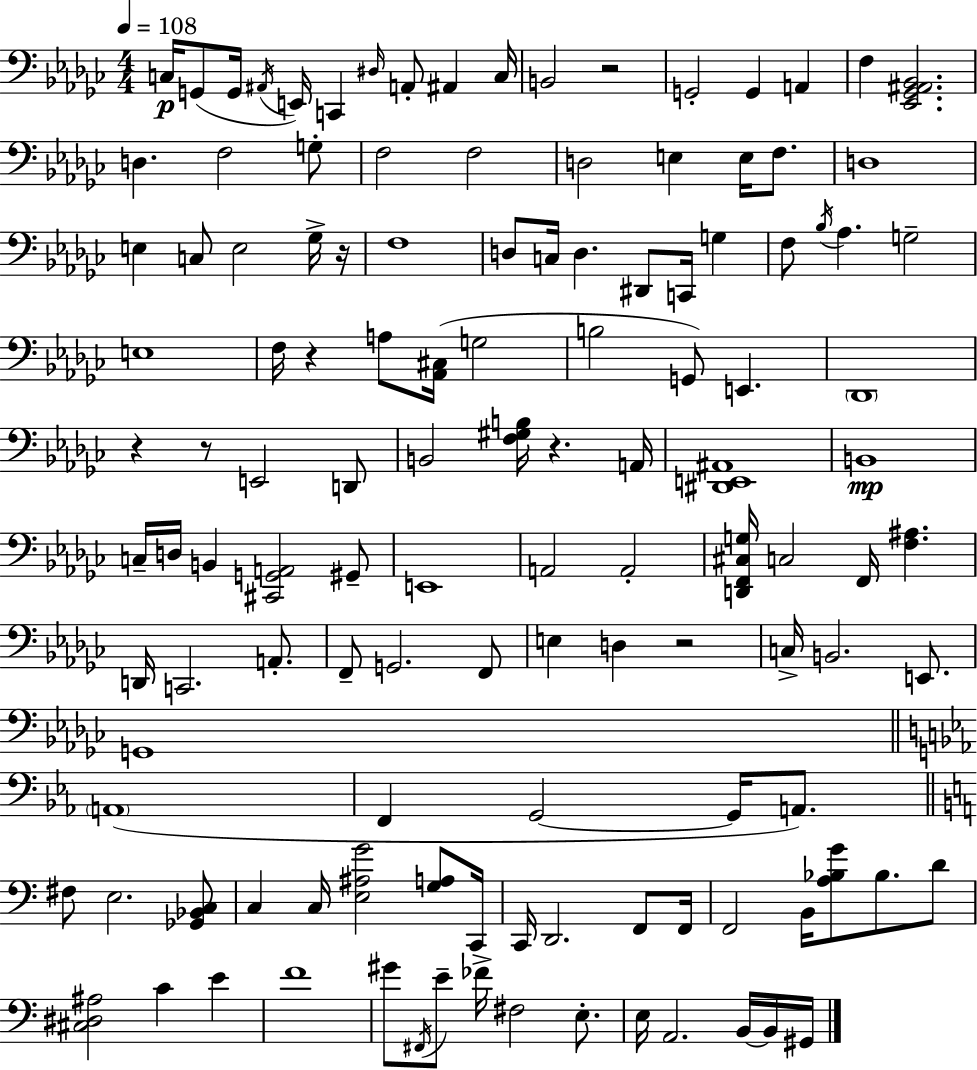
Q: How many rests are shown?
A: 7